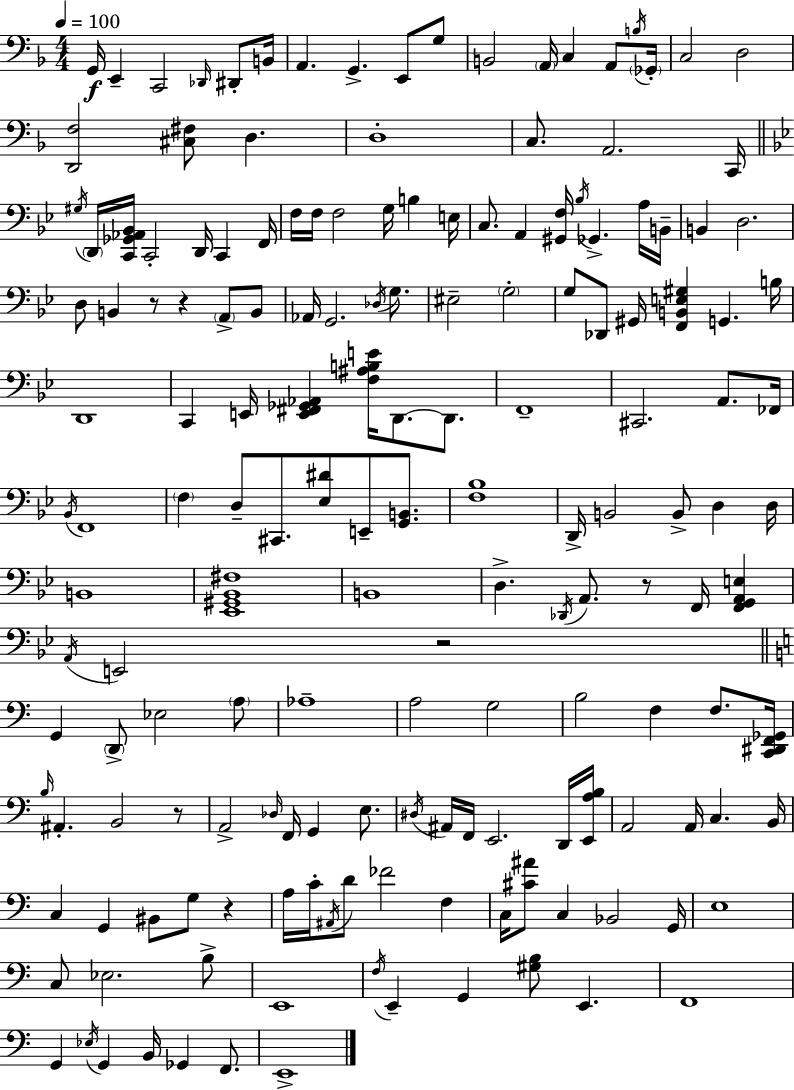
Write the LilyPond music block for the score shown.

{
  \clef bass
  \numericTimeSignature
  \time 4/4
  \key f \major
  \tempo 4 = 100
  g,16\f e,4-- c,2 \grace { des,16 } dis,8-. b,16 | a,4. g,4.-> e,8 g8 | b,2 \parenthesize a,16 c4 a,8 \acciaccatura { b16 } \parenthesize ges,16-. | c2 d2 | \break <d, f>2 <cis fis>8 d4. | d1-. | c8. a,2. c,16 | \bar "||" \break \key g \minor \acciaccatura { gis16 } \parenthesize d,16 <c, ges, aes, bes,>16 c,2-. d,16 c,4 f,16 | f16 f16 f2 g16 b4 e16 | c8. a,4 <gis, f>16 \acciaccatura { bes16 } ges,4.-> a16 b,16-- | b,4 d2. | \break d8 b,4 r8 r4 \parenthesize a,8-> b,8 | aes,16 g,2. \acciaccatura { des16 } g8. | eis2-- \parenthesize g2-. | g8 des,8 gis,16 <f, b, e gis>4 g,4. b16 | \break d,1 | c,4 e,16 <e, fis, ges, aes,>4 <f ais b e'>16 d,8.~ d,8. | f,1-- | cis,2. a,8. fes,16 | \break \acciaccatura { bes,16 } f,1 | \parenthesize f4 d8-- cis,8. <ees dis'>8 e,8-- <g, b,>8. | <f bes>1 | d,16-> b,2 b,8-> d4 d16 | \break b,1 | <ees, gis, bes, fis>1 | b,1 | d4.-> \acciaccatura { des,16 } a,8. r8 f,16 <f, g, a, e>4 | \break \acciaccatura { a,16 } e,2 r2 | \bar "||" \break \key c \major g,4 \parenthesize d,8-> ees2 \parenthesize a8 | aes1-- | a2 g2 | b2 f4 f8. <c, dis, f, ges,>16 | \break \grace { b16 } ais,4.-. b,2 r8 | a,2-> \grace { des16 } f,16 g,4 e8. | \acciaccatura { dis16 } ais,16 f,16 e,2. d,16 <e, a b>16 | a,2 a,16 c4. b,16 | \break c4 g,4 bis,8 g8 r4 | a16 c'16-. \acciaccatura { ais,16 } d'8 fes'2 f4 | c16 <cis' ais'>8 c4 bes,2 g,16 | e1 | \break c8 ees2. b8-> | e,1 | \acciaccatura { f16 } e,4-- g,4 <gis b>8 e,4. | f,1 | \break g,4 \acciaccatura { ees16 } g,4 b,16 ges,4 f,8. | e,1-> | \bar "|."
}